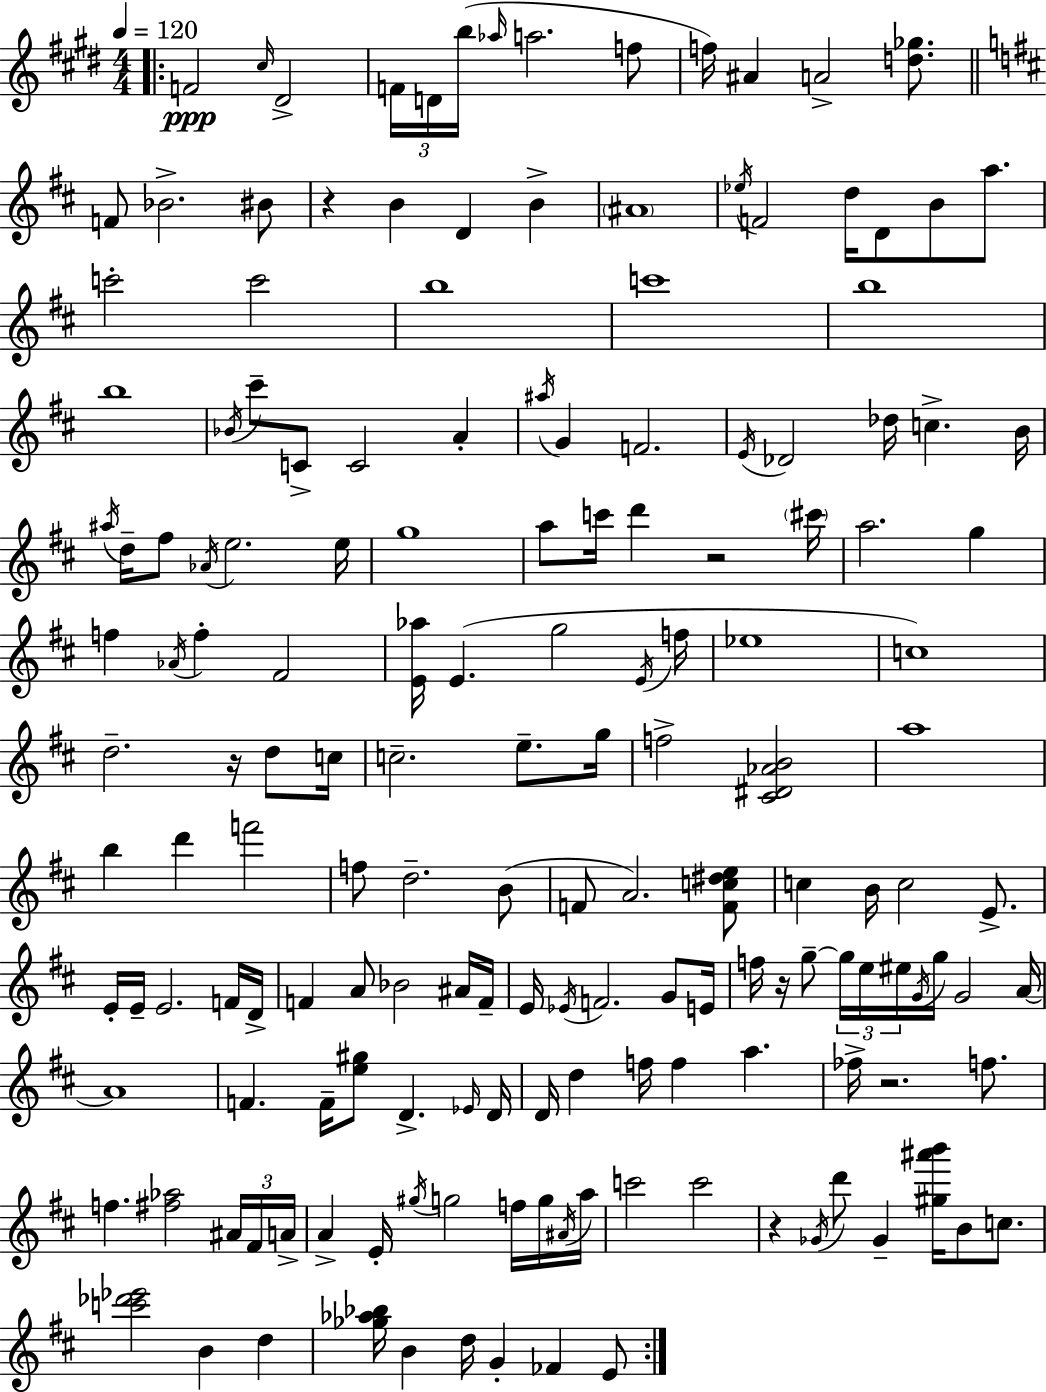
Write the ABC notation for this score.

X:1
T:
M:4/4
L:1/8
Q:1/4=120
K:E
|: !ppp!=F4 {c/2} !accent!D4 | (3=F/2 =D/2 (b/2 {_a/2} =a6 =f | =f/2) ^A2 !accent!=A4 [=d_g]3/2 ||
K:D
=F !accent!_B6 ^B | z2 B2 D2 !accent!B2 | ^A8 | {/_e/2} =F4 d/2 D B a3/2 |
.=c'4 =c'4 | b8 | =c'8 | b8 |
b8 | {/_B/2} !tenuto!c' !accent!=C =C4 .A2 | {/^a/2} G2 =F6 | {/E/2} _D4 _d/2 !accent!=c3 B/2 |
{/^a/2} !tenuto!d/2 f {/_A/2} e6 e/2 | g8 | a =c'/2 d'2 z4 ^c'/2 | a6 g2 |
=f2 {/_A/2} .=f2 ^F4 | [E_a]/2 (E3 g4 {/E/2} =f/2 | _e8 | =c8) |
!tenuto!d6 z/2 d =c/2 | !tenuto!=c6 !tenuto!e3/2 g/2 | !accent!=f4 [C^D_AB]4 | a8 |
b2 d'2 =f'4 | =f !tenuto!d6 (B | =F A6) [=F=c^de] | =c2 B/2 =c4 !accent!E3/2 |
.E/2 !tenuto!E/2 E6 =F/2 !accent!D/2 | =F2 A _B4 ^A/2 !tenuto!=F/2 | E/2 {/_E/2} =F6 G =E/2 | =f/2 z/2 !tenuto!g- (3g/2 e/2 ^e/2 {/G/2} g/2 G4 A/2- |
A8 | =F3 !tenuto!=F/2 [e^g] !accent!D3 {_E/2} D/2 | D/2 d2 =f/2 =f2 a3 | !accent!_f/2 z6 =f3/2 |
=f3 [^f_a]4 (3^A/2 ^F/2 !accent!=A/2 | !accent!A2 .E/2 {/^g/2} =g4 =f/2 =g/2 {/^A/2} =a/2 | =c'4 =c'4 | z2 {/_G/2} d' !tenuto!_G2 [^g^a'b']/2 B =c3/2 |
[=c'_d'_e']4 B2 =d2 | [_g_a_b]/2 =B2 d/2 .=G2 _F2 E :|